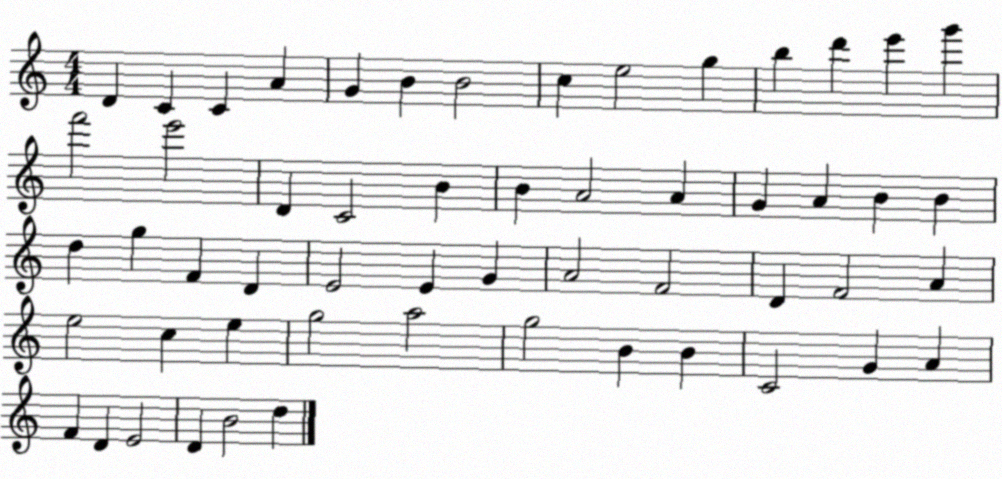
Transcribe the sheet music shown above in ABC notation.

X:1
T:
M:4/4
L:1/8
K:C
D2 C2 C2 A2 | G2 B2 B4 | c2 e4 g2 | b2 d'2 e'2 g'2 |
f'4 e'4 | D2 C4 B2 | B2 A4 A2 | G2 A2 B2 B2 |
d2 g2 F2 D2 | E4 E2 G2 | A4 F4 | D2 F4 A2 |
e4 c2 e2 | g4 a4 | g4 B2 B2 | C4 G2 A2 |
F2 D2 E4 | D2 B4 d2 |]